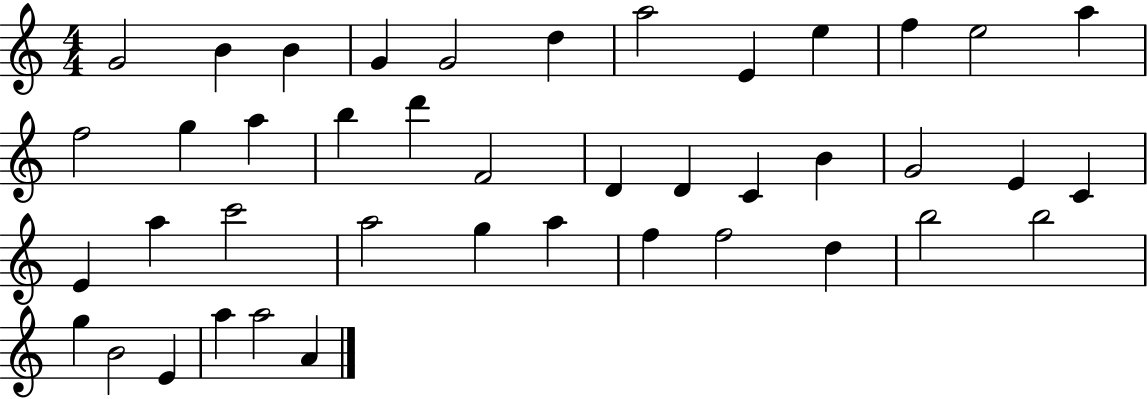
X:1
T:
M:4/4
L:1/8
K:C
G4 B2 B2 | G2 G4 d2 | a4 E2 e2 | f2 e4 a2 |
f4 g2 a2 | b2 d'2 F4 | D2 D2 C2 B2 | G4 E2 C2 |
E2 a2 c'4 | a4 g2 a2 | f2 f4 d2 | b4 b4 |
g2 B4 E2 | a2 a4 A2 |]